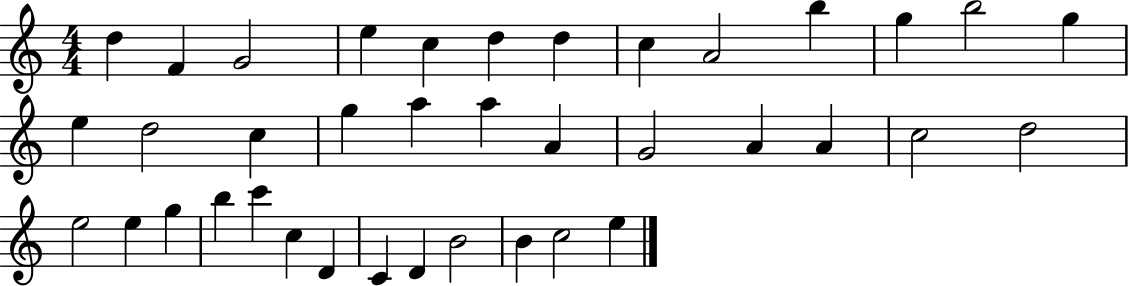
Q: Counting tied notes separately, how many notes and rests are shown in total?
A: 38